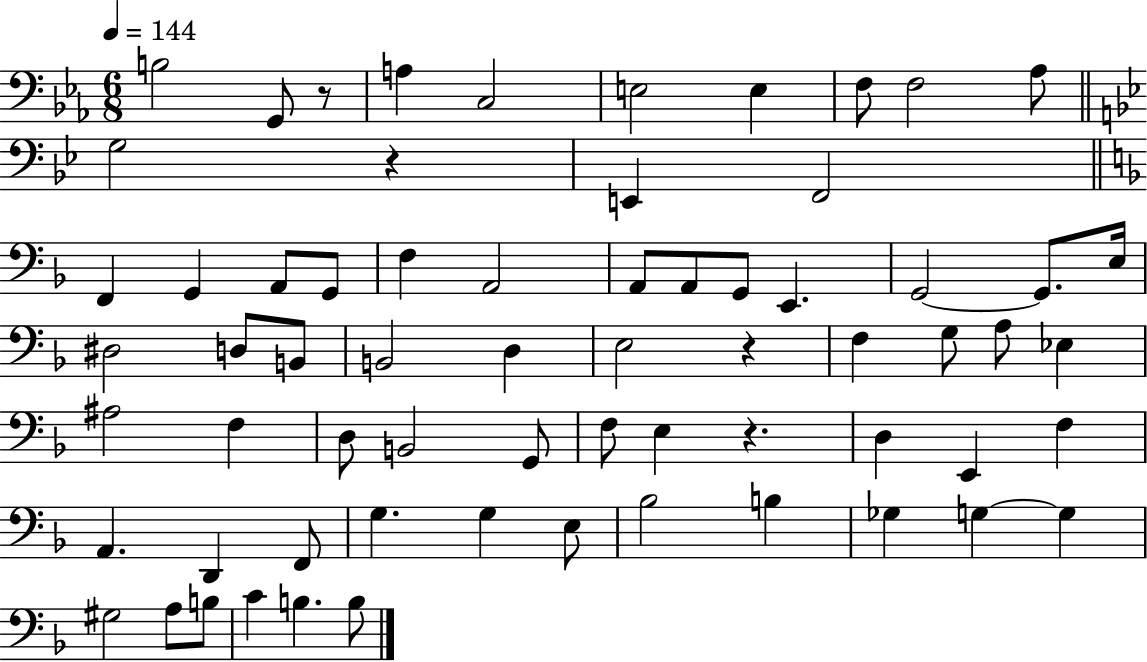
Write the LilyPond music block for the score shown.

{
  \clef bass
  \numericTimeSignature
  \time 6/8
  \key ees \major
  \tempo 4 = 144
  b2 g,8 r8 | a4 c2 | e2 e4 | f8 f2 aes8 | \break \bar "||" \break \key bes \major g2 r4 | e,4 f,2 | \bar "||" \break \key f \major f,4 g,4 a,8 g,8 | f4 a,2 | a,8 a,8 g,8 e,4. | g,2~ g,8. e16 | \break dis2 d8 b,8 | b,2 d4 | e2 r4 | f4 g8 a8 ees4 | \break ais2 f4 | d8 b,2 g,8 | f8 e4 r4. | d4 e,4 f4 | \break a,4. d,4 f,8 | g4. g4 e8 | bes2 b4 | ges4 g4~ g4 | \break gis2 a8 b8 | c'4 b4. b8 | \bar "|."
}